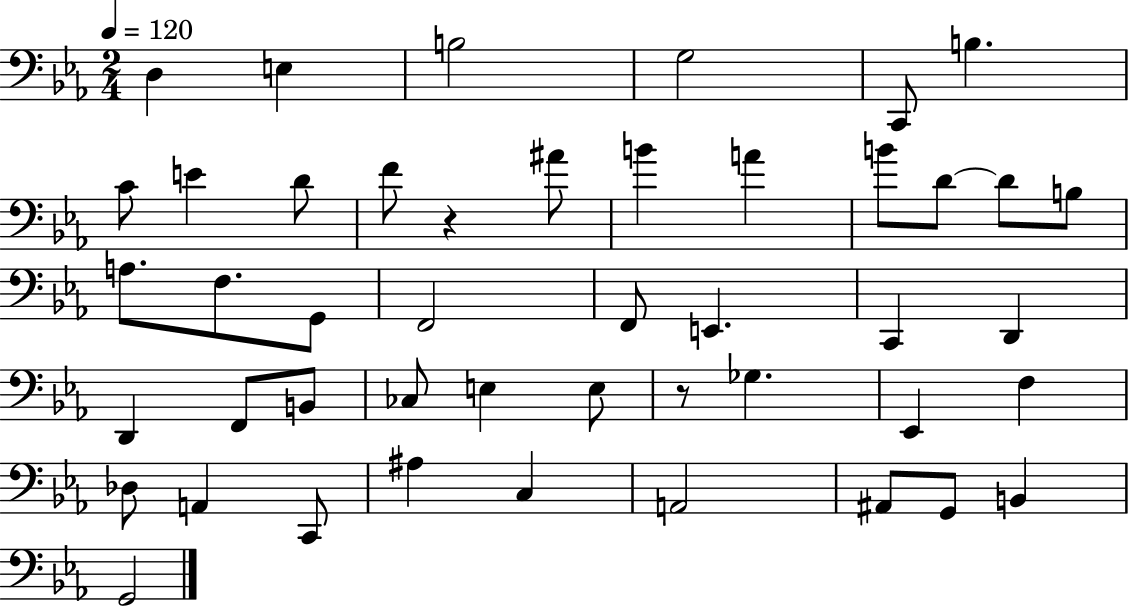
D3/q E3/q B3/h G3/h C2/e B3/q. C4/e E4/q D4/e F4/e R/q A#4/e B4/q A4/q B4/e D4/e D4/e B3/e A3/e. F3/e. G2/e F2/h F2/e E2/q. C2/q D2/q D2/q F2/e B2/e Cb3/e E3/q E3/e R/e Gb3/q. Eb2/q F3/q Db3/e A2/q C2/e A#3/q C3/q A2/h A#2/e G2/e B2/q G2/h